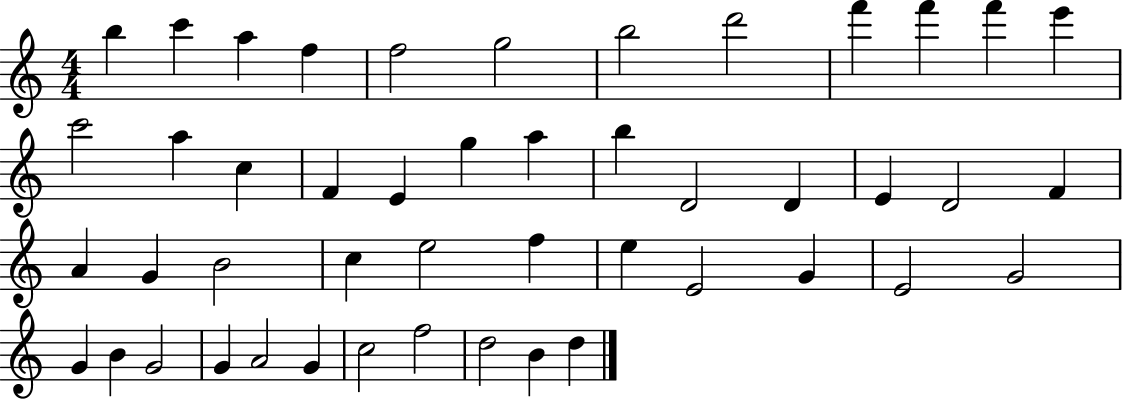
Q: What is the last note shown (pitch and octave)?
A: D5